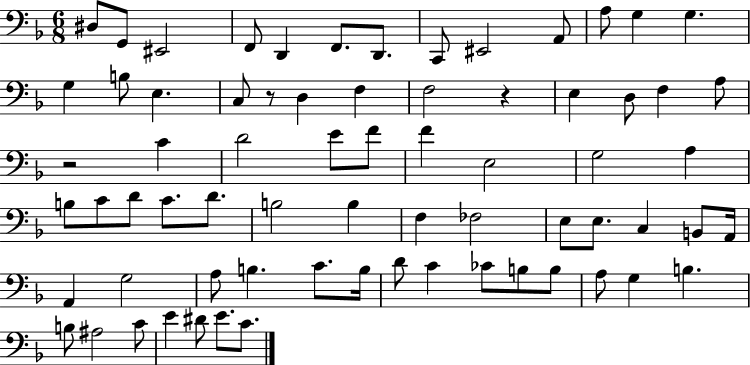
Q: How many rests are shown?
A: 3